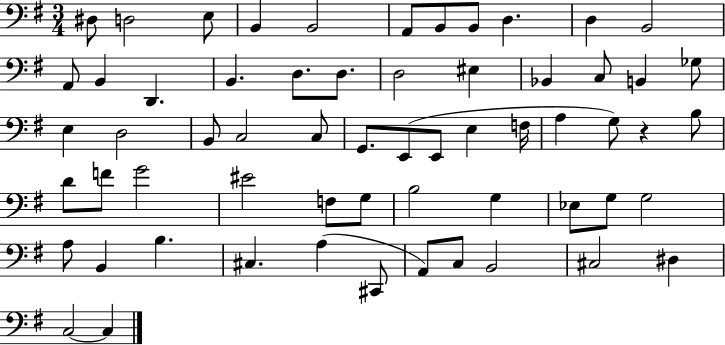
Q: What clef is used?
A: bass